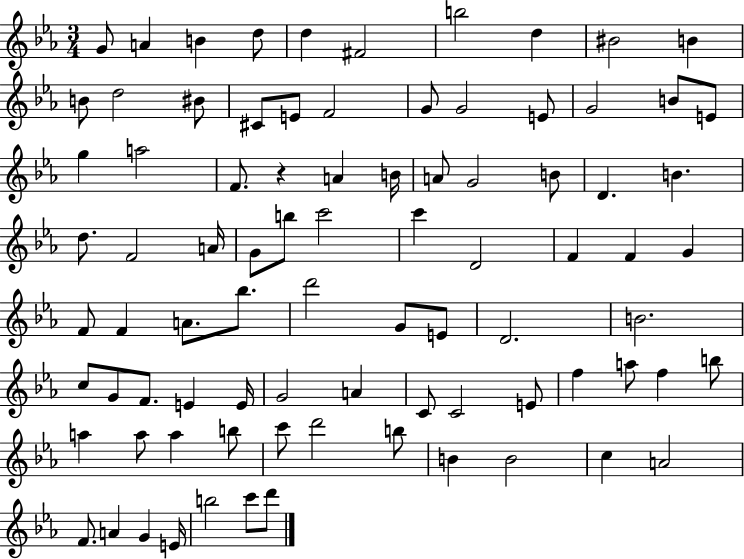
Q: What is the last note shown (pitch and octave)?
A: D6